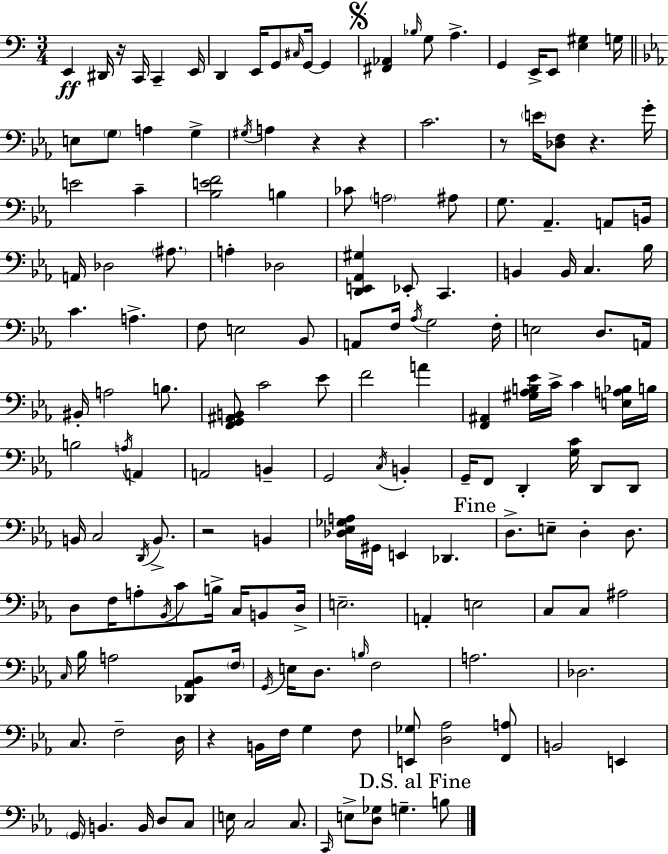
{
  \clef bass
  \numericTimeSignature
  \time 3/4
  \key c \major
  e,4\ff dis,16 r16 c,16 c,4-- e,16 | d,4 e,16 g,8 \grace { cis16 } g,16~ g,4 | \mark \markup { \musicglyph "scripts.segno" } <fis, aes,>4 \grace { bes16 } g8 a4.-> | g,4 e,16-> e,8 <e gis>4 g16 | \break \bar "||" \break \key ees \major e8 \parenthesize g8 a4 g4-> | \acciaccatura { gis16 } a4 r4 r4 | c'2. | r8 \parenthesize e'16 <des f>8 r4. g'16-. | \break e'2 c'4-- | <bes e' f'>2 b4 | ces'8 \parenthesize a2 ais8 | g8. aes,4.-- a,8 b,16 | \break a,16 des2 \parenthesize ais8. | a4-. des2 | <d, e, aes, gis>4 ees,8-. c,4. | b,4 b,16 c4. bes16 | \break c'4. a4.-> | f8 e2 bes,8 | a,8 f16 \acciaccatura { aes16 } g2 f16-. | e2 d8. a,16 | \break bis,16-. a2 b8. | <f, g, ais, b,>8 c'2 ees'8 | f'2 a'4 | <f, ais,>4 <gis aes b ees'>16 c'16-> c'4 <e a bes>16 b16 | \break b2 \acciaccatura { a16 } a,4 | a,2 b,4-- | g,2 \acciaccatura { c16 } b,4-. | g,16-- f,8 d,4-. <g c'>16 d,8 d,8 | \break b,16 c2 \acciaccatura { d,16 } b,8.-> | r2 b,4 | <des ees ges a>16 gis,16 e,4 des,4. | \once \override Score.RehearsalMark.break-visibility = #begin-of-line-invisible \once \override Score.RehearsalMark.self-alignment-X = #RIGHT \mark "Fine" d8.-> e8-- d4-. d8. | \break d8 f16 a8-. \acciaccatura { bes,16 } c'8 b16-> c16 b,8 d16-> | e2.-- | a,4-. e2 | c8 c8 ais2 | \break \grace { c16 } bes16 a2 <des, aes, bes,>8 \parenthesize f16 | \acciaccatura { g,16 } e16 d8. \grace { b16 } f2 | a2. | des2. | \break c8. f2-- d16 | r4 b,16 f16 g4 f8 | <e, ges>8 <d aes>2 <f, a>8 | b,2 e,4 | \break \parenthesize g,16 b,4. b,16 d8 c8 | e16 c2 c8. | \grace { c,16 } e8-> <d ges>8 g4.-- b8 | \once \override Score.RehearsalMark.break-visibility = #begin-of-line-invisible \once \override Score.RehearsalMark.self-alignment-X = #RIGHT \mark "D.S. al Fine" \bar "|."
}